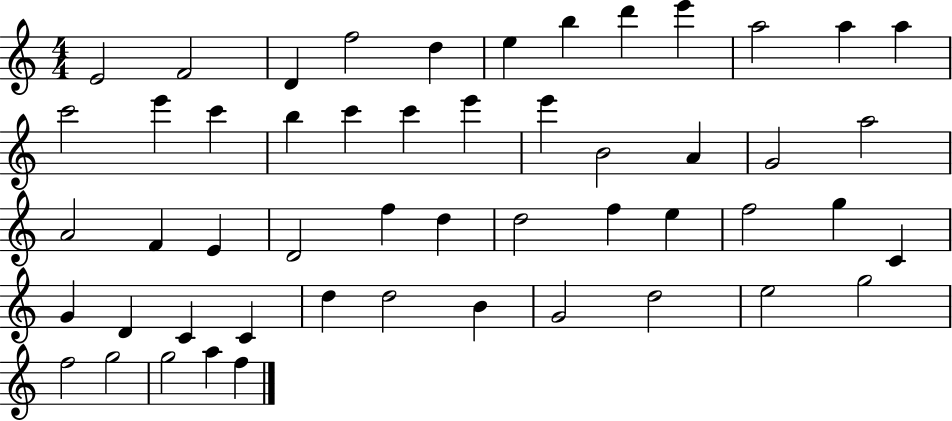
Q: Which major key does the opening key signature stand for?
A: C major